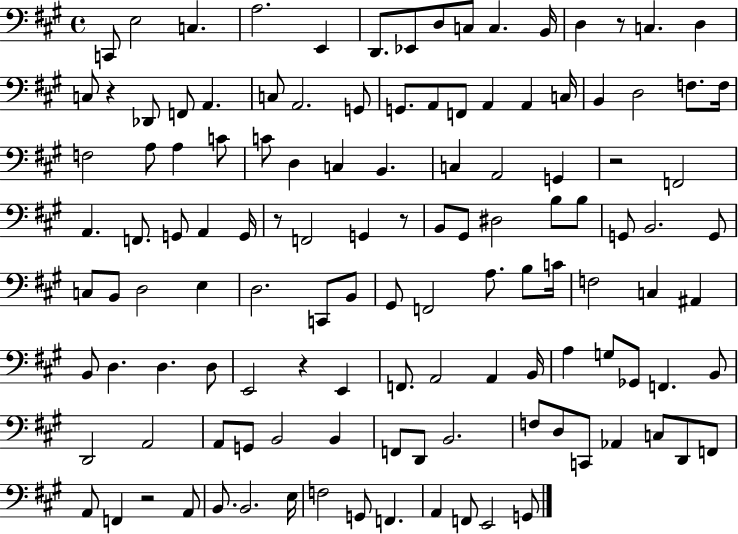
X:1
T:
M:C
L:1/8
K:A clef=bass
=C,, E,4 =C,3 | A,6 E,,2 | D,,3/2 _E,, D, =C, =C,3 B,,/2 | D,2 z =C,3 D,2 |
=C, z2 _D,, =F,, A,,3 | =C, A,,6 =G,, | =G,,3/2 A,, =F,, A,,2 A,,2 =C,/2 | B,,2 D,4 =F,3/2 =F,/2 |
=F,4 A, A,2 =C | =C D,2 =C,2 B,,3 | =C,2 A,,4 =G,,2 | z4 =F,,4 |
A,,3 =F,,3/2 =G,, A,,2 =G,,/2 | z =F,,4 =G,,2 z | B,, G,, ^D,4 B, B, | =G,, B,,6 =G,, |
=C, B,, D,4 E,2 | D,6 =C,, B,, | G,, =F,,4 A,3/2 B, =C/2 | =F,4 =C,2 ^A,,2 |
B,, D,3 D,3 D, | E,,4 z2 E,,2 | =F,,3/2 A,,4 A,,2 B,,/2 | A,2 =G, _G,, =F,,3 B,, |
D,,4 A,,4 | A,, =G,, B,,4 B,,2 | =F,, D,, B,,6 | =F, D, =C,, _A,,2 =C, D,, =F,, |
A,, =F,,2 z4 A,, | B,,3/2 B,,6 E,/2 | =F,4 =G,, =F,,3 | A,,2 =F,, E,,4 =G,, |]